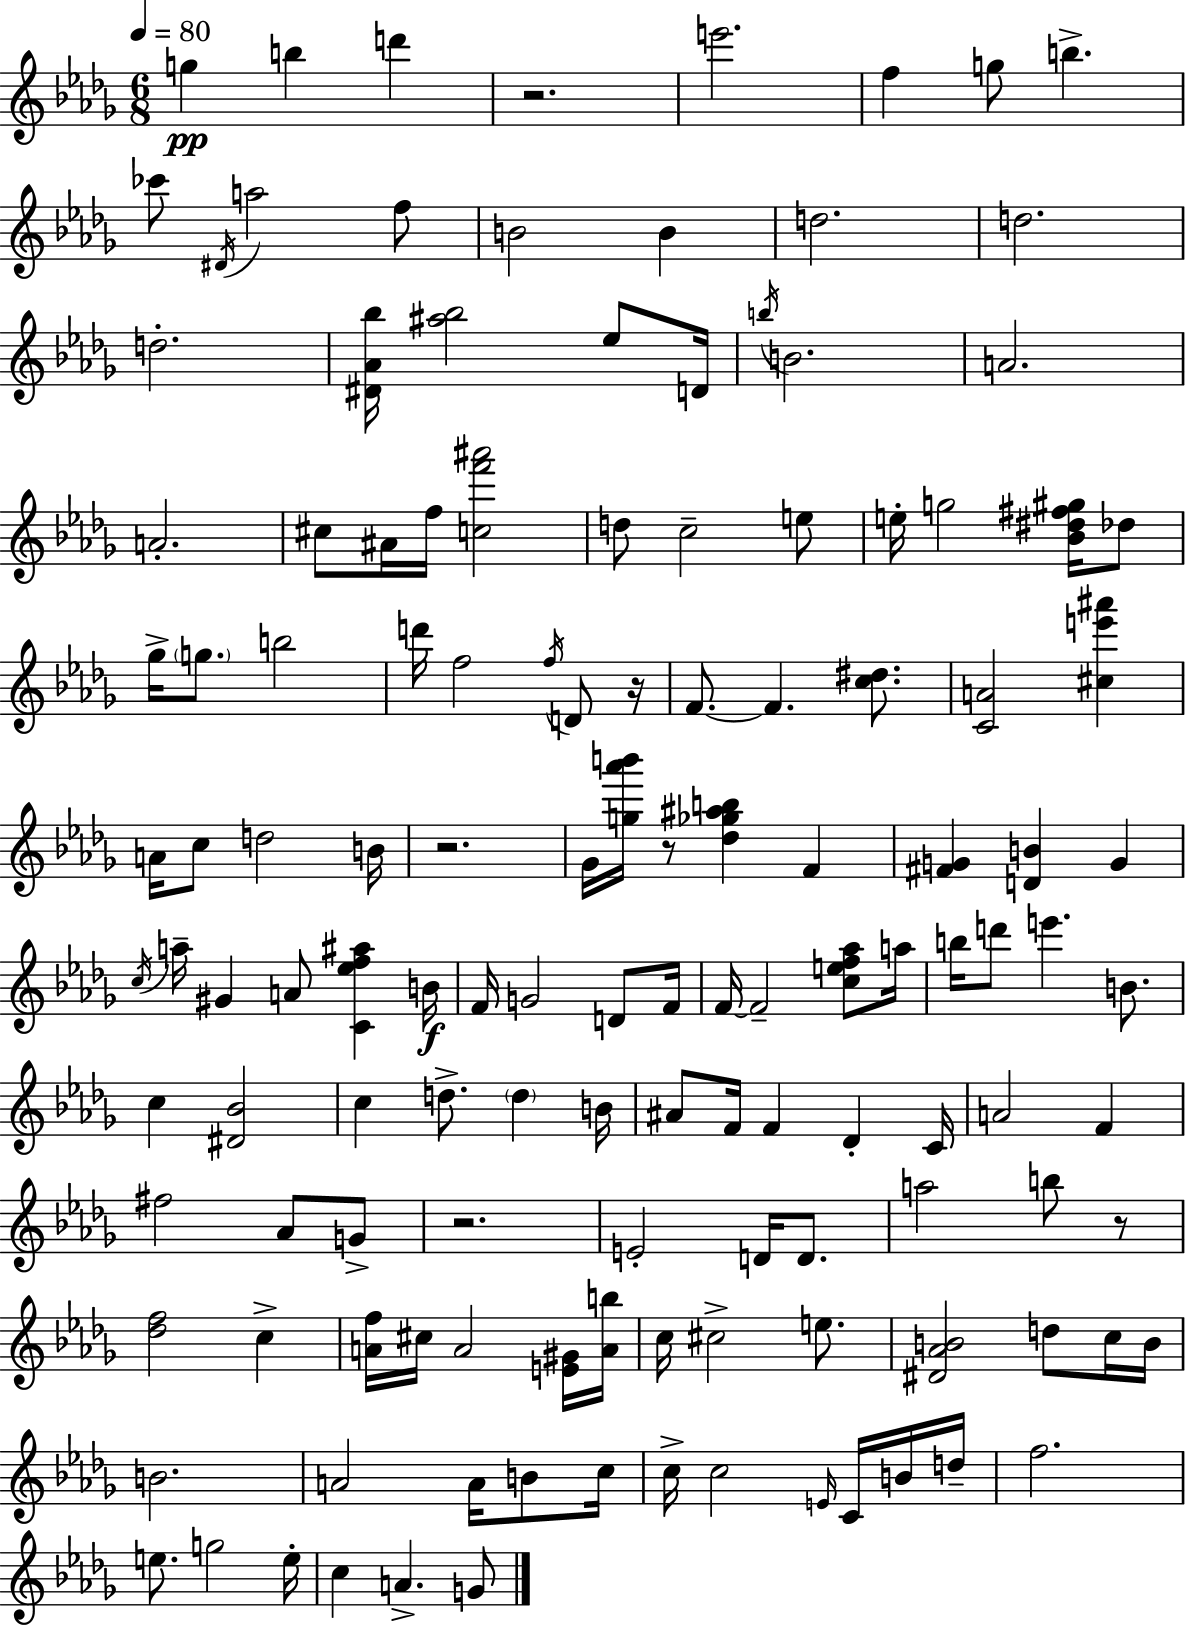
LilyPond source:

{
  \clef treble
  \numericTimeSignature
  \time 6/8
  \key bes \minor
  \tempo 4 = 80
  g''4\pp b''4 d'''4 | r2. | e'''2. | f''4 g''8 b''4.-> | \break ces'''8 \acciaccatura { dis'16 } a''2 f''8 | b'2 b'4 | d''2. | d''2. | \break d''2.-. | <dis' aes' bes''>16 <ais'' bes''>2 ees''8 d'16 | \acciaccatura { b''16 } b'2. | a'2. | \break a'2.-. | cis''8 ais'16 f''16 <c'' f''' ais'''>2 | d''8 c''2-- e''8 | e''16-. g''2 <bes' dis'' fis'' gis''>16 des''8 | \break ges''16-> \parenthesize g''8. b''2 | d'''16 f''2 \acciaccatura { f''16 } d'8 r16 | f'8.~ f'4. <c'' dis''>8. | <c' a'>2 <cis'' e''' ais'''>4 | \break a'16 c''8 d''2 b'16 | r2. | ges'16 <g'' aes''' b'''>16 r8 <des'' ges'' ais'' b''>4 f'4 | <fis' g'>4 <d' b'>4 g'4 | \break \acciaccatura { c''16 } a''16-- gis'4 a'8 <c' ees'' f'' ais''>4 b'16\f | f'16 g'2 d'8 f'16 | f'16~ f'2-- <c'' e'' f'' aes''>8 a''16 | b''16 d'''8 e'''4. b'8. | \break c''4 <dis' bes'>2 | c''4 d''8.-> \parenthesize d''4 b'16 | ais'8 f'16 f'4 des'4-. c'16 | a'2 f'4 | \break fis''2 aes'8 g'8-> | r2. | e'2-. d'16 d'8. | a''2 b''8 r8 | \break <des'' f''>2 c''4-> | <a' f''>16 cis''16 a'2 <e' gis'>16 <a' b''>16 | c''16 cis''2-> e''8. | <dis' aes' b'>2 d''8 c''16 b'16 | \break b'2. | a'2 a'16 b'8 c''16 | c''16-> c''2 \grace { e'16 } c'16 b'16 d''16-- | f''2. | \break e''8. g''2 e''16-. | c''4 a'4.-> g'8 | \bar "|."
}